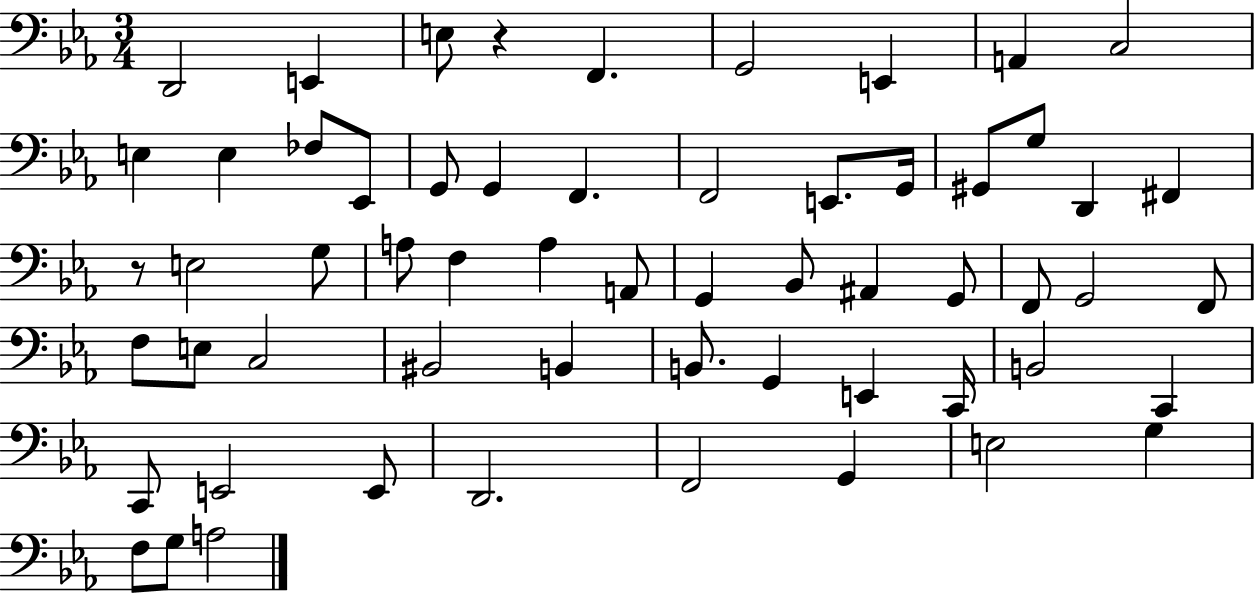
D2/h E2/q E3/e R/q F2/q. G2/h E2/q A2/q C3/h E3/q E3/q Fb3/e Eb2/e G2/e G2/q F2/q. F2/h E2/e. G2/s G#2/e G3/e D2/q F#2/q R/e E3/h G3/e A3/e F3/q A3/q A2/e G2/q Bb2/e A#2/q G2/e F2/e G2/h F2/e F3/e E3/e C3/h B#2/h B2/q B2/e. G2/q E2/q C2/s B2/h C2/q C2/e E2/h E2/e D2/h. F2/h G2/q E3/h G3/q F3/e G3/e A3/h